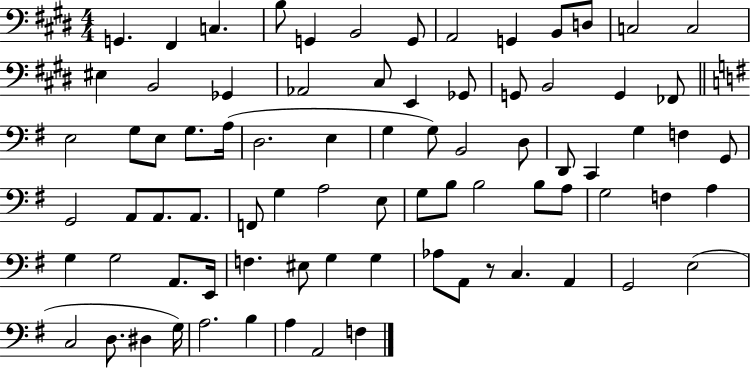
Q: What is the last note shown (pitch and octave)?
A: F3